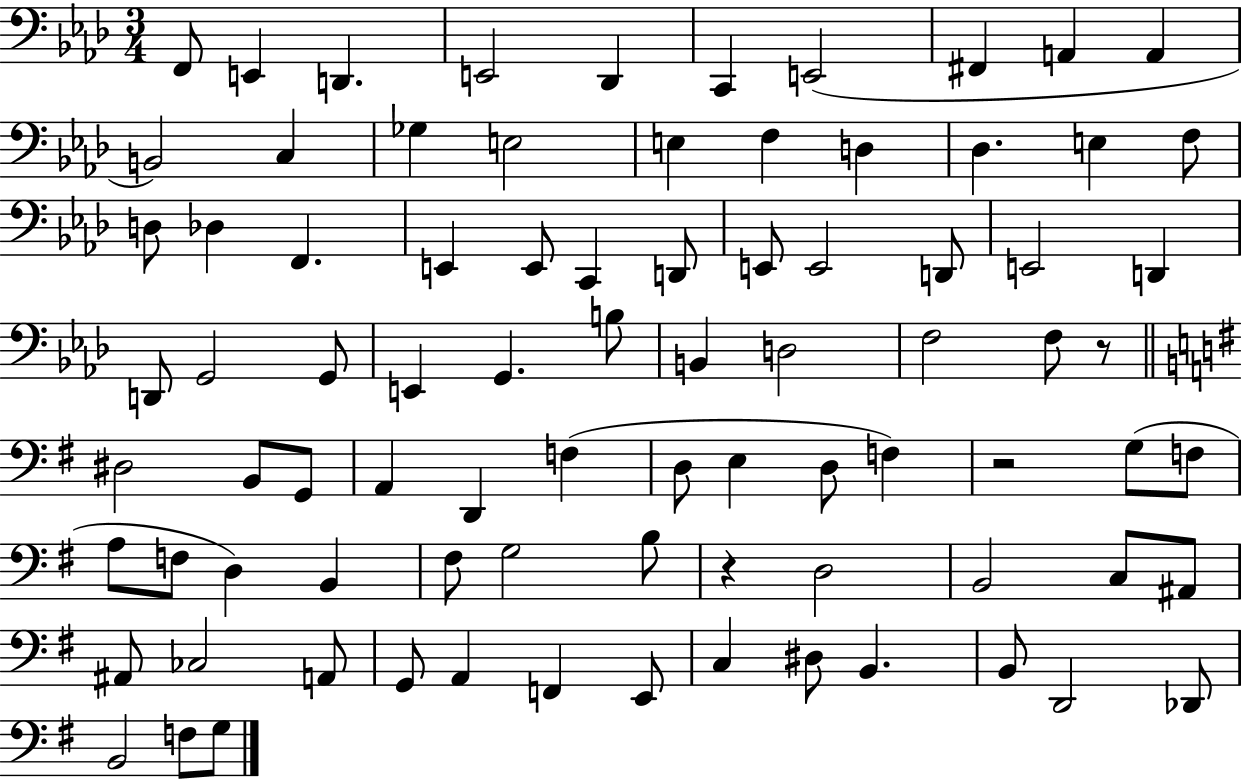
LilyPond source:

{
  \clef bass
  \numericTimeSignature
  \time 3/4
  \key aes \major
  f,8 e,4 d,4. | e,2 des,4 | c,4 e,2( | fis,4 a,4 a,4 | \break b,2) c4 | ges4 e2 | e4 f4 d4 | des4. e4 f8 | \break d8 des4 f,4. | e,4 e,8 c,4 d,8 | e,8 e,2 d,8 | e,2 d,4 | \break d,8 g,2 g,8 | e,4 g,4. b8 | b,4 d2 | f2 f8 r8 | \break \bar "||" \break \key e \minor dis2 b,8 g,8 | a,4 d,4 f4( | d8 e4 d8 f4) | r2 g8( f8 | \break a8 f8 d4) b,4 | fis8 g2 b8 | r4 d2 | b,2 c8 ais,8 | \break ais,8 ces2 a,8 | g,8 a,4 f,4 e,8 | c4 dis8 b,4. | b,8 d,2 des,8 | \break b,2 f8 g8 | \bar "|."
}